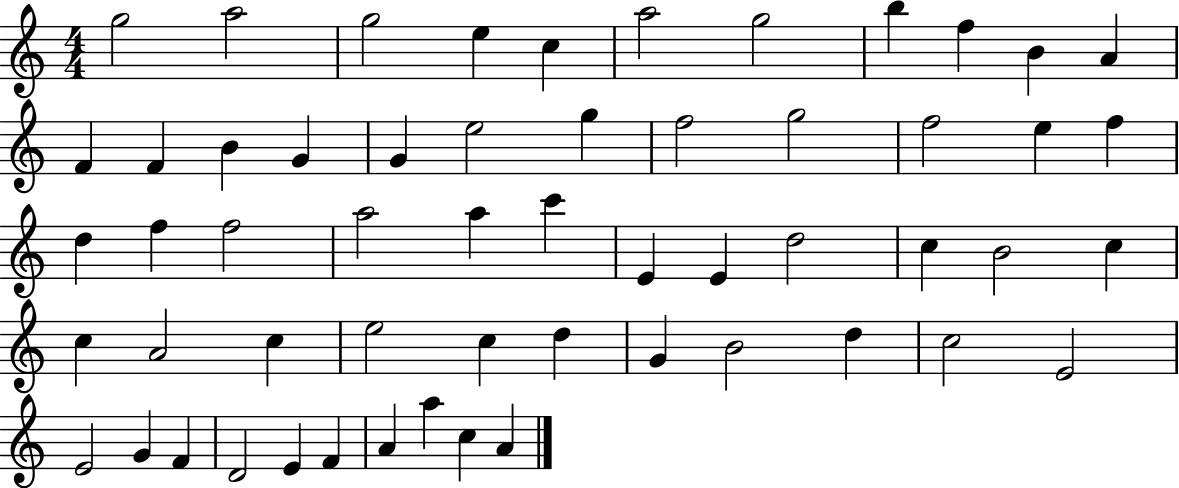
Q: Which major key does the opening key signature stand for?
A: C major